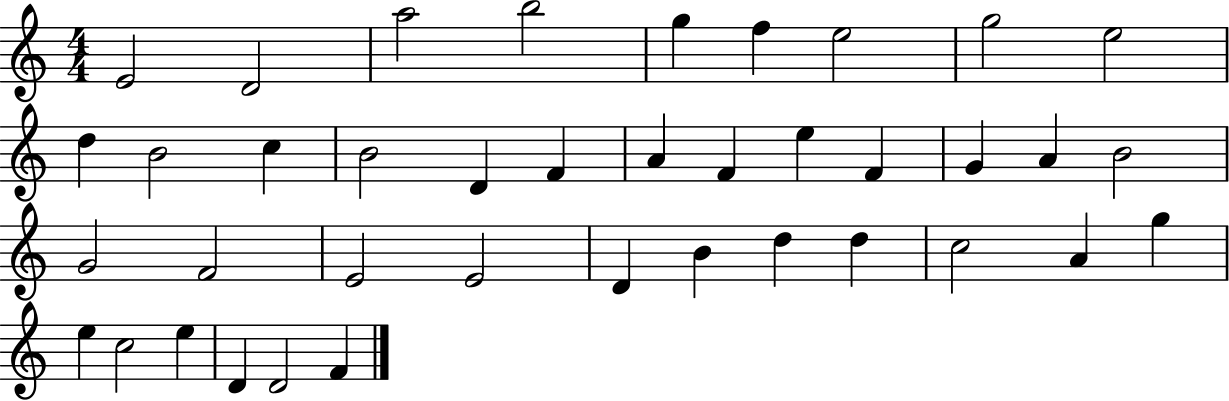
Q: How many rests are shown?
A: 0